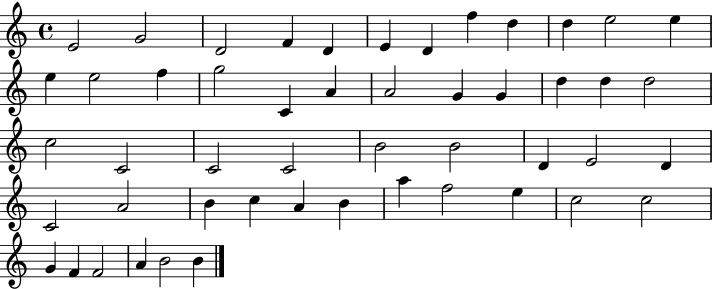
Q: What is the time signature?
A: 4/4